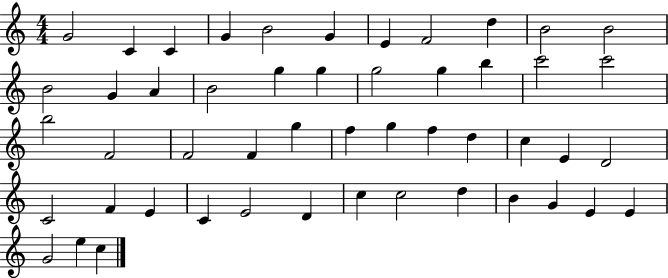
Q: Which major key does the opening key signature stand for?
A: C major